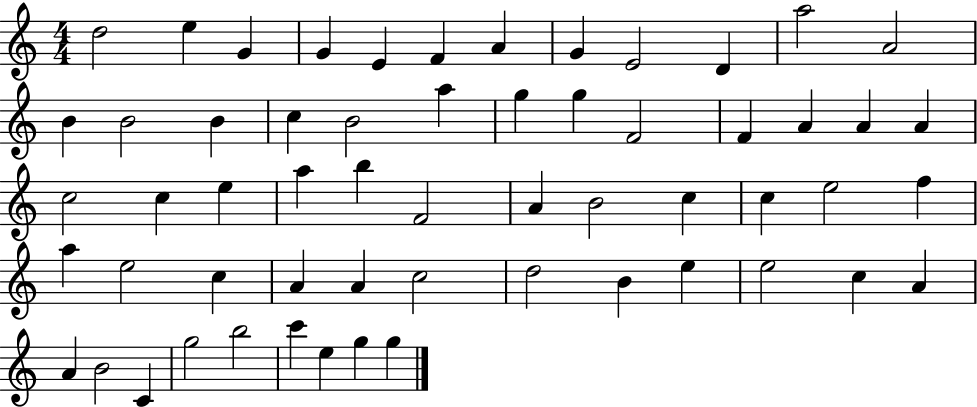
D5/h E5/q G4/q G4/q E4/q F4/q A4/q G4/q E4/h D4/q A5/h A4/h B4/q B4/h B4/q C5/q B4/h A5/q G5/q G5/q F4/h F4/q A4/q A4/q A4/q C5/h C5/q E5/q A5/q B5/q F4/h A4/q B4/h C5/q C5/q E5/h F5/q A5/q E5/h C5/q A4/q A4/q C5/h D5/h B4/q E5/q E5/h C5/q A4/q A4/q B4/h C4/q G5/h B5/h C6/q E5/q G5/q G5/q